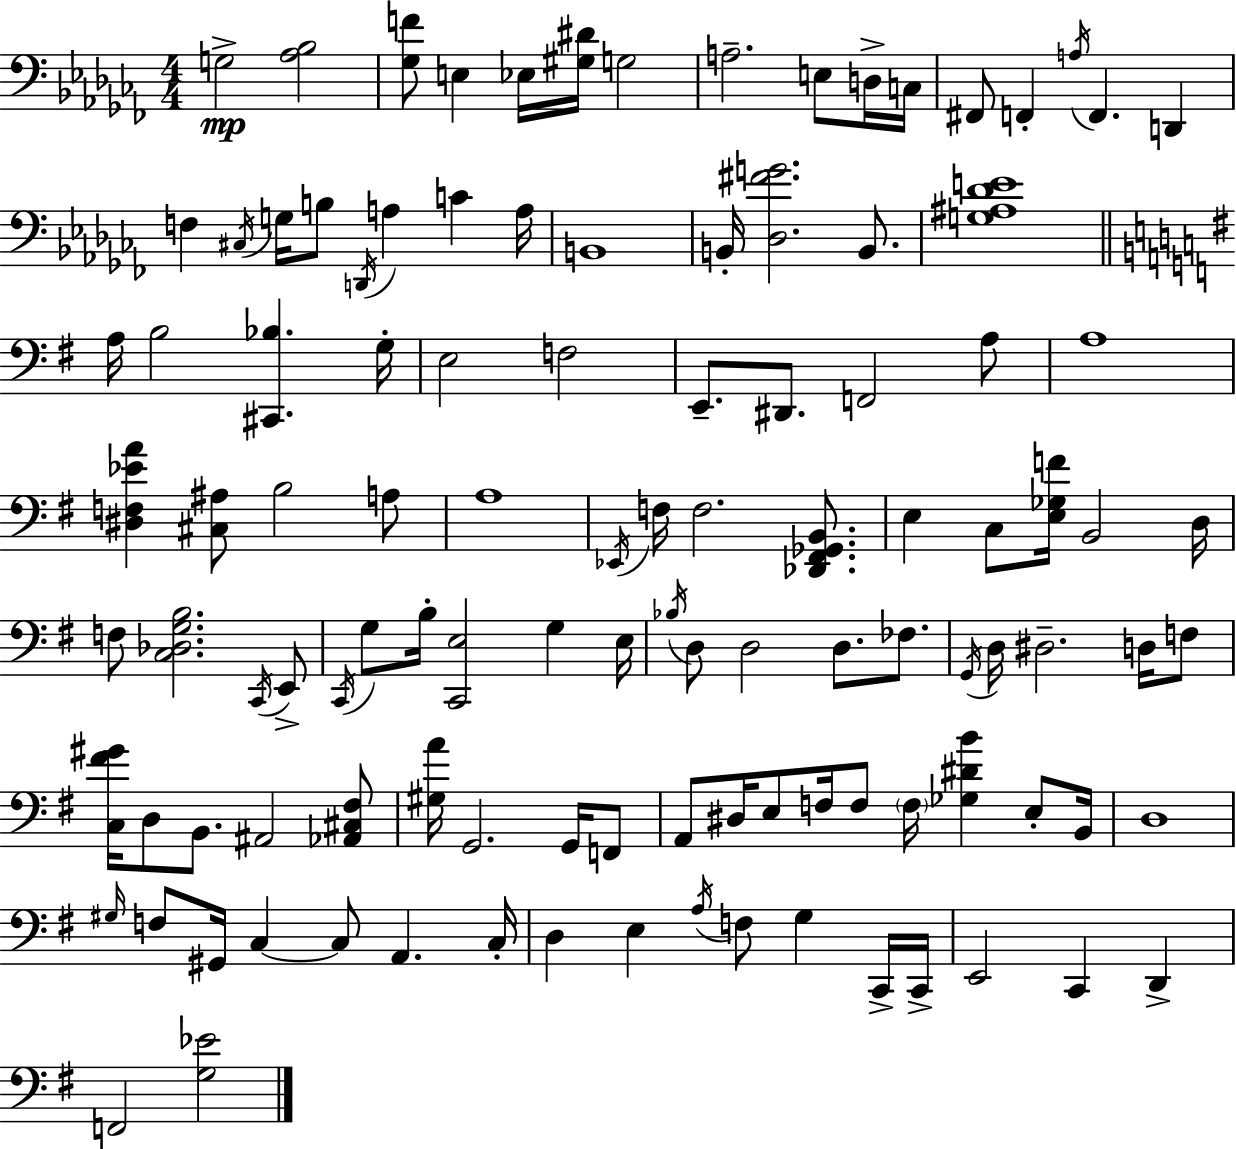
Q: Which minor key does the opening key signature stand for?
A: Ab minor